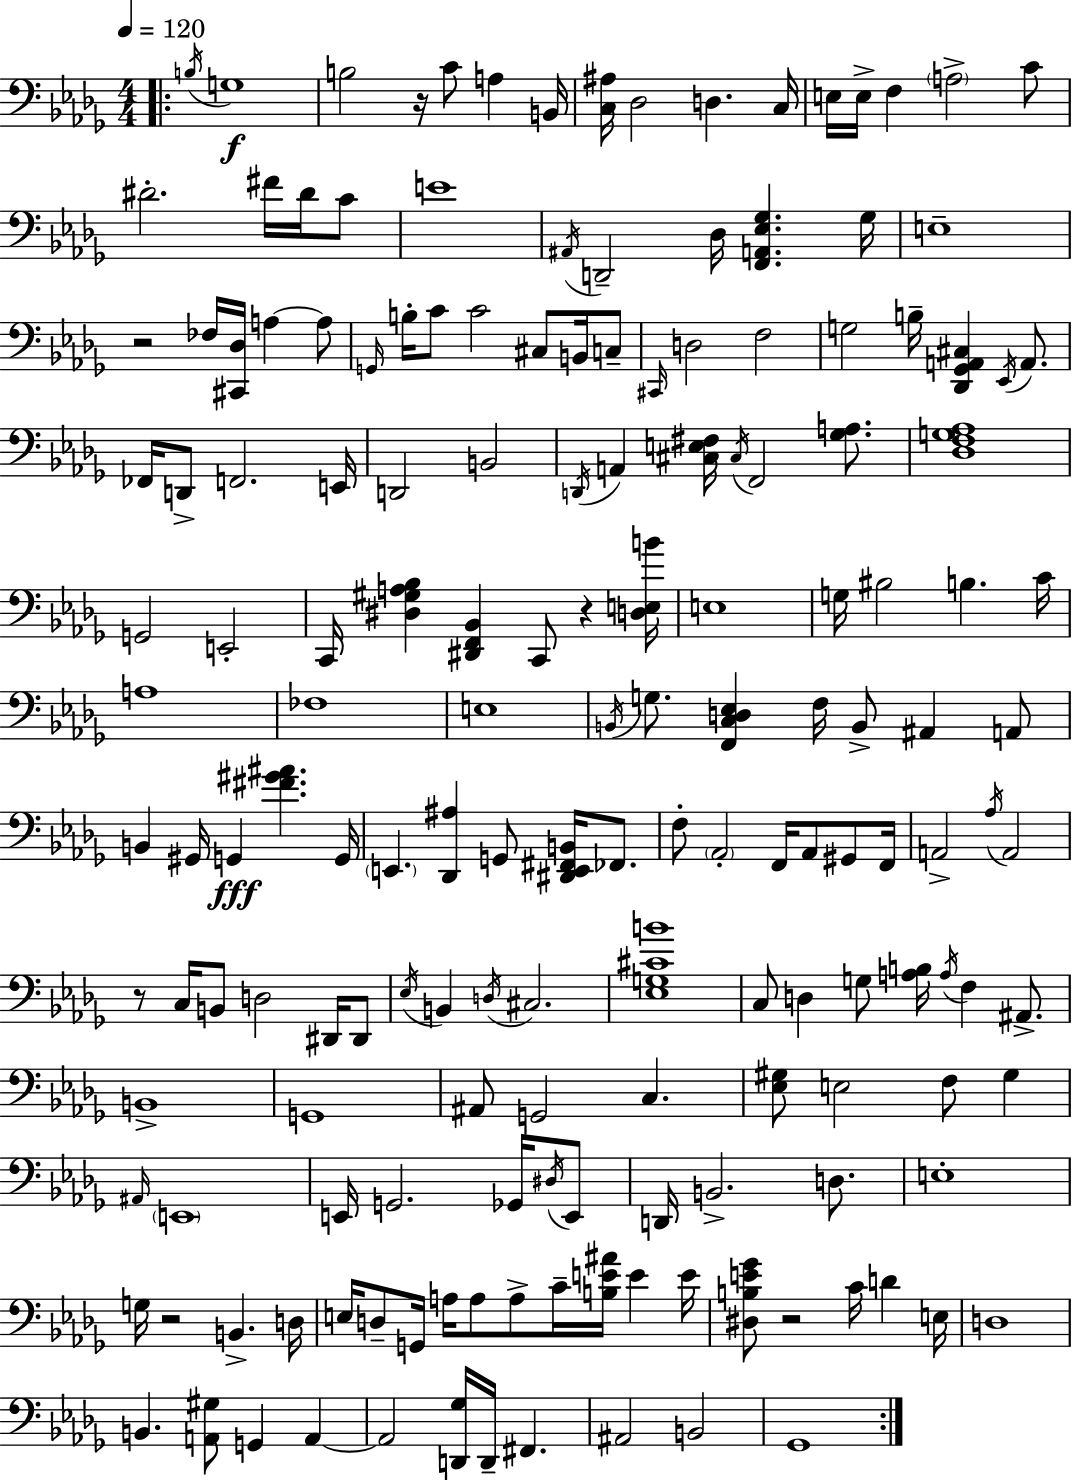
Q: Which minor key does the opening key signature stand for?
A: Bb minor